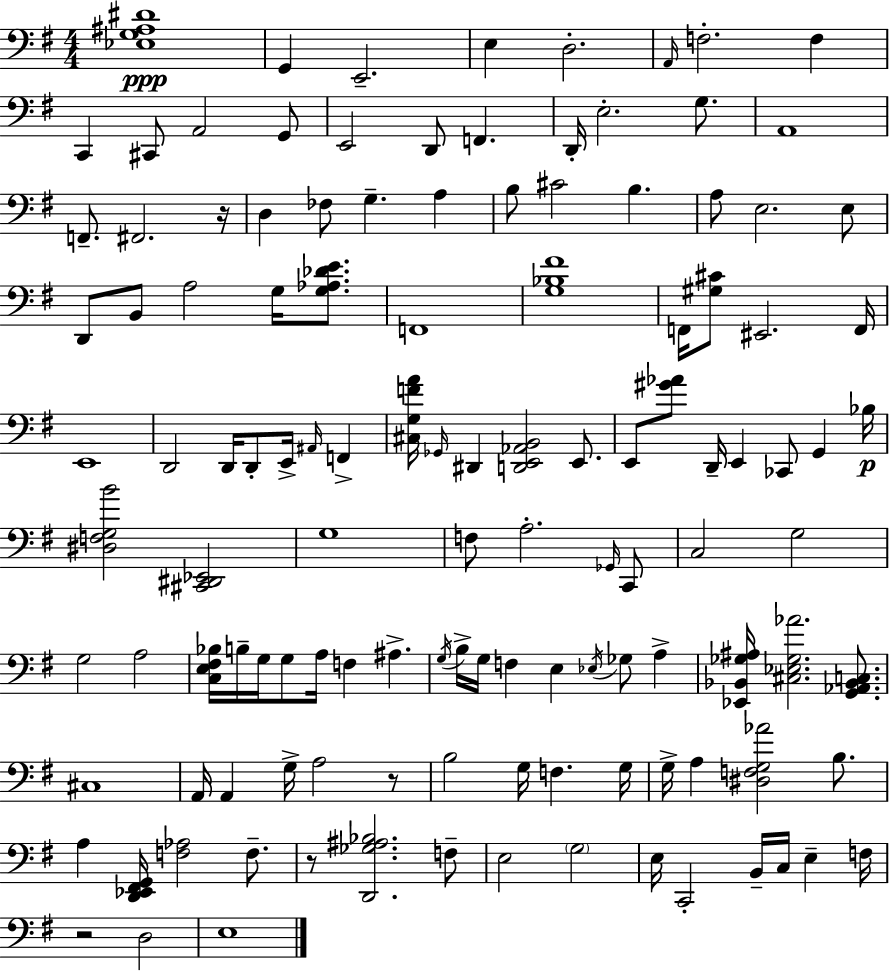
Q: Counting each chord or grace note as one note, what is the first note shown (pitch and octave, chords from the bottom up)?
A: [Eb3,G3,A#3,D#4]